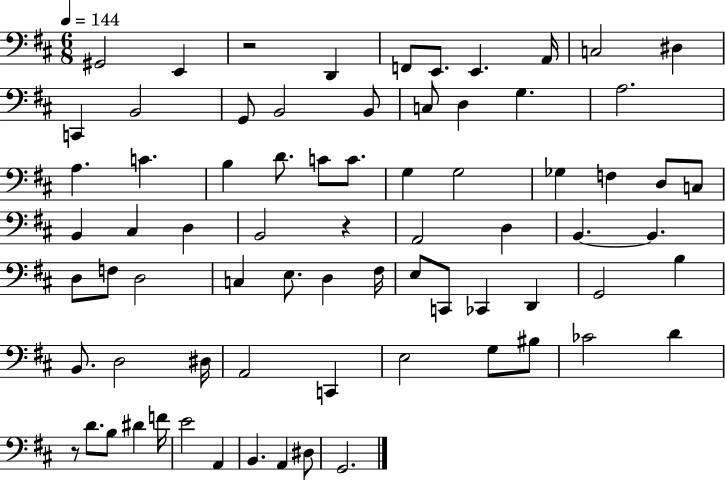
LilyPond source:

{
  \clef bass
  \numericTimeSignature
  \time 6/8
  \key d \major
  \tempo 4 = 144
  gis,2 e,4 | r2 d,4 | f,8 e,8. e,4. a,16 | c2 dis4 | \break c,4 b,2 | g,8 b,2 b,8 | c8 d4 g4. | a2. | \break a4. c'4. | b4 d'8. c'8 c'8. | g4 g2 | ges4 f4 d8 c8 | \break b,4 cis4 d4 | b,2 r4 | a,2 d4 | b,4.~ b,4. | \break d8 f8 d2 | c4 e8. d4 fis16 | e8 c,8 ces,4 d,4 | g,2 b4 | \break b,8. d2 dis16 | a,2 c,4 | e2 g8 bis8 | ces'2 d'4 | \break r8 d'8. b8 dis'4 f'16 | e'2 a,4 | b,4. a,4 dis8 | g,2. | \break \bar "|."
}